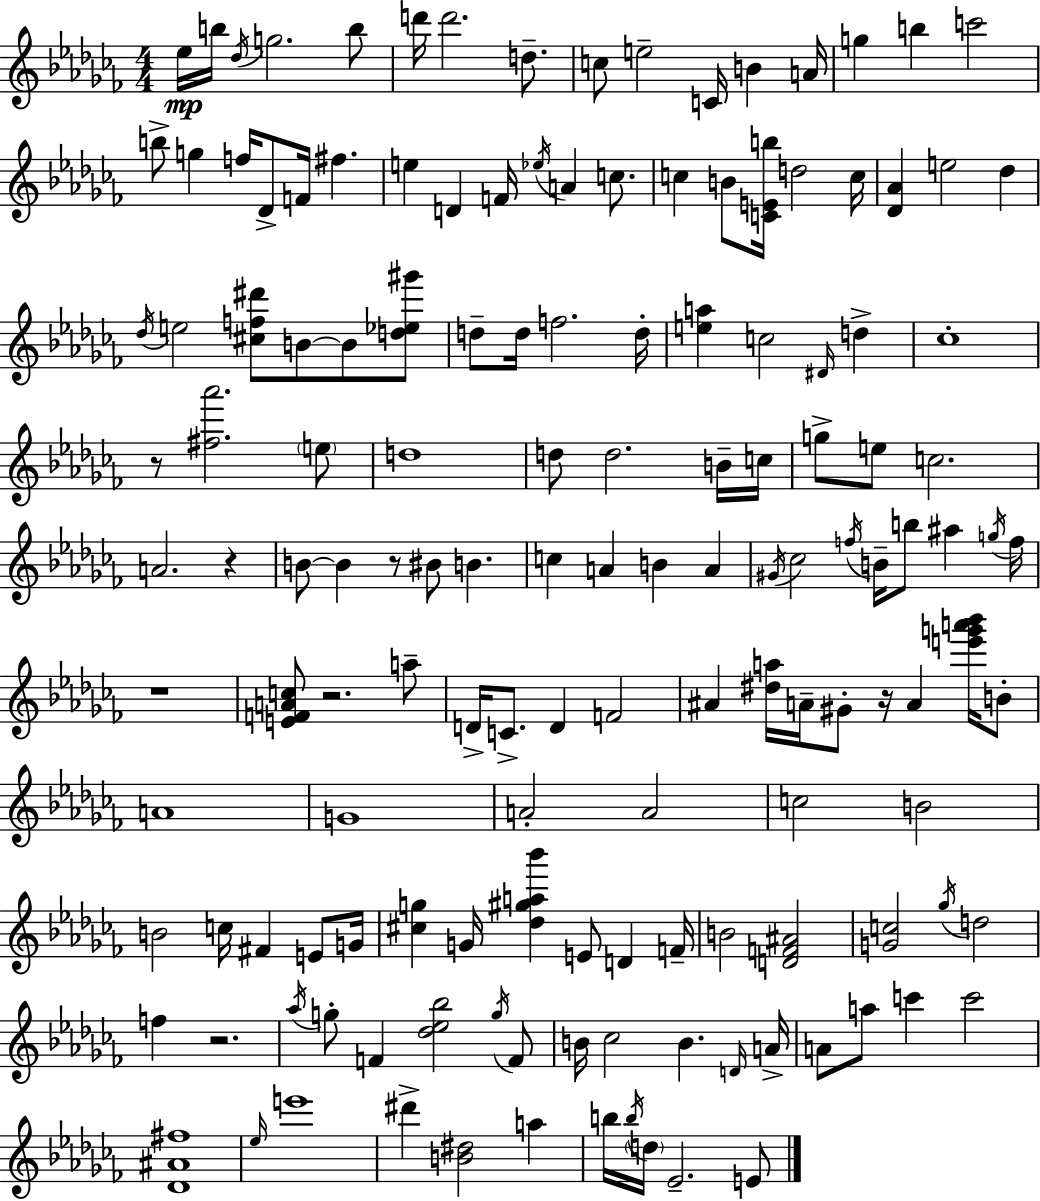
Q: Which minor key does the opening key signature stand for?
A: Ab minor